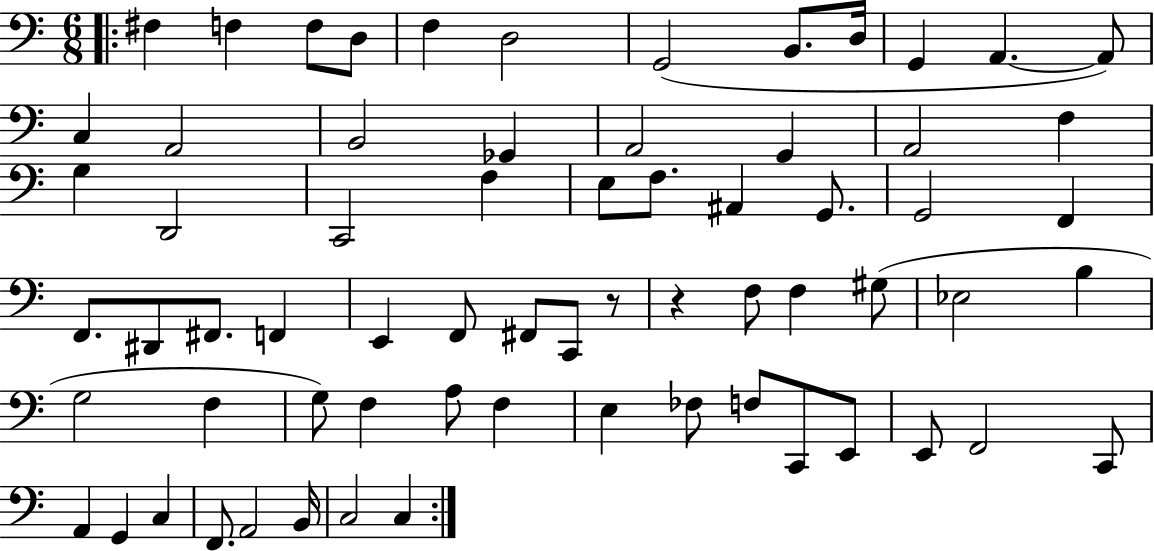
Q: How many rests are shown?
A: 2